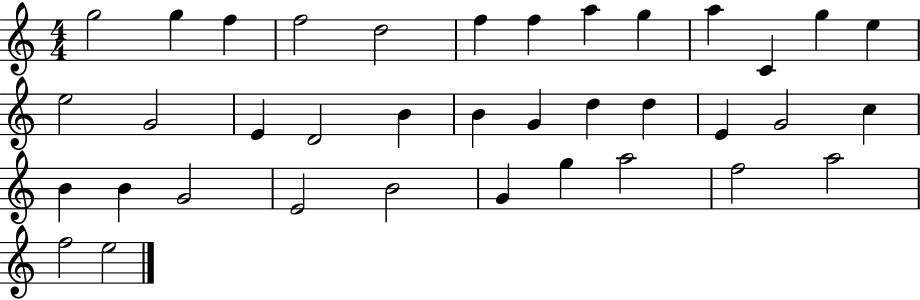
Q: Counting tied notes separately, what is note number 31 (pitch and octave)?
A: G4